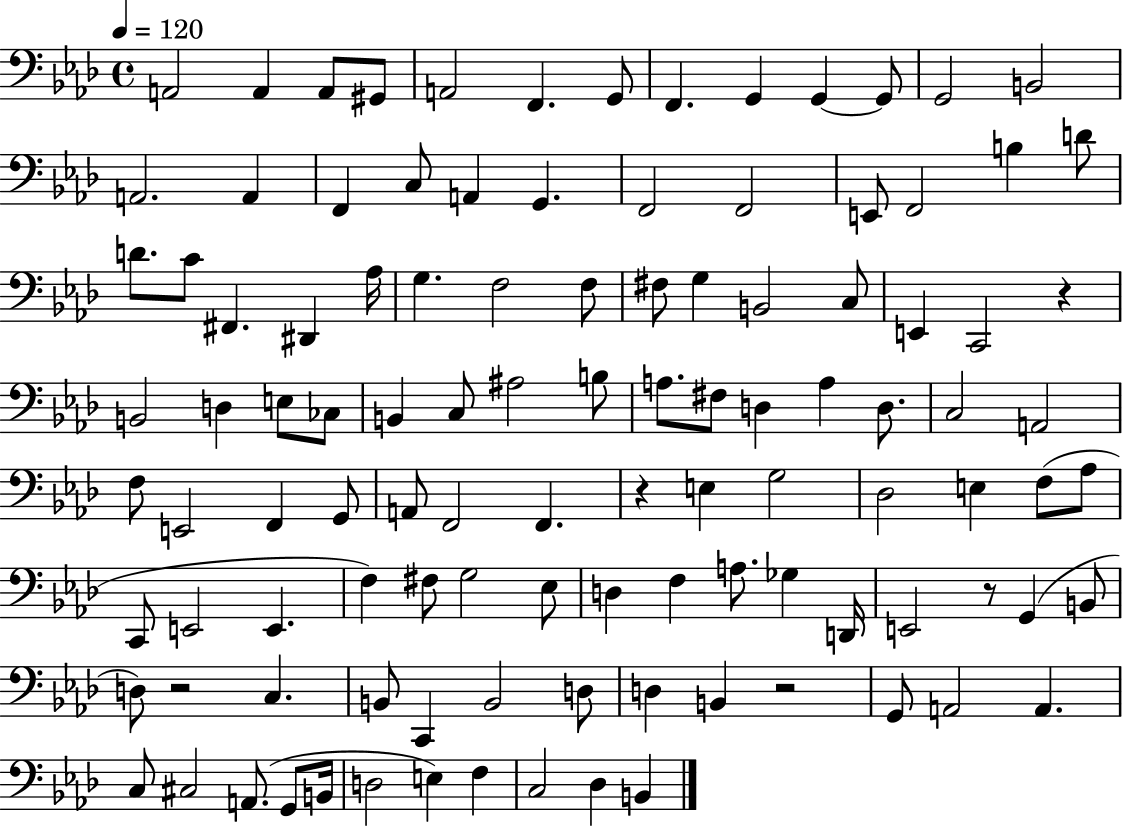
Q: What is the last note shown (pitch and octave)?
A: B2